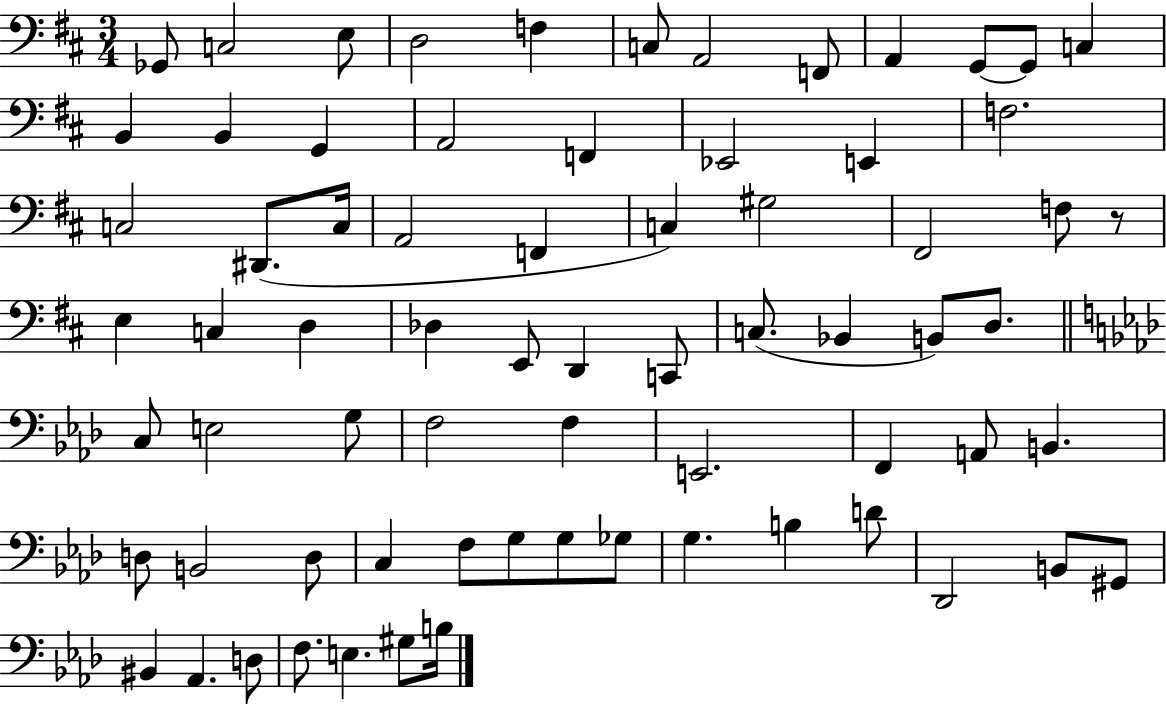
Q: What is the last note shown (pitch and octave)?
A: B3